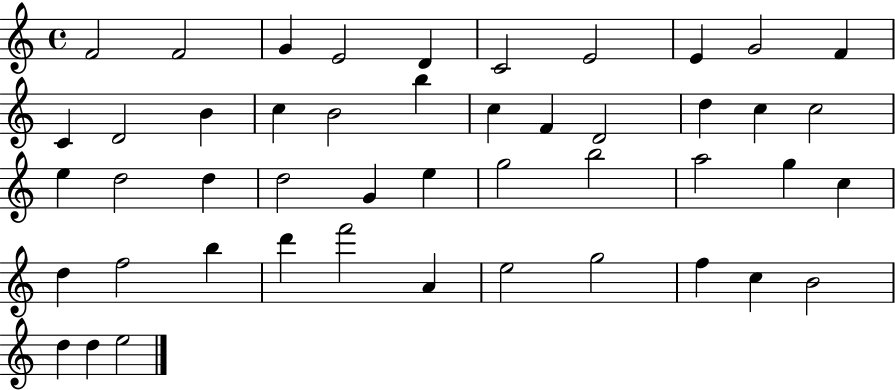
F4/h F4/h G4/q E4/h D4/q C4/h E4/h E4/q G4/h F4/q C4/q D4/h B4/q C5/q B4/h B5/q C5/q F4/q D4/h D5/q C5/q C5/h E5/q D5/h D5/q D5/h G4/q E5/q G5/h B5/h A5/h G5/q C5/q D5/q F5/h B5/q D6/q F6/h A4/q E5/h G5/h F5/q C5/q B4/h D5/q D5/q E5/h